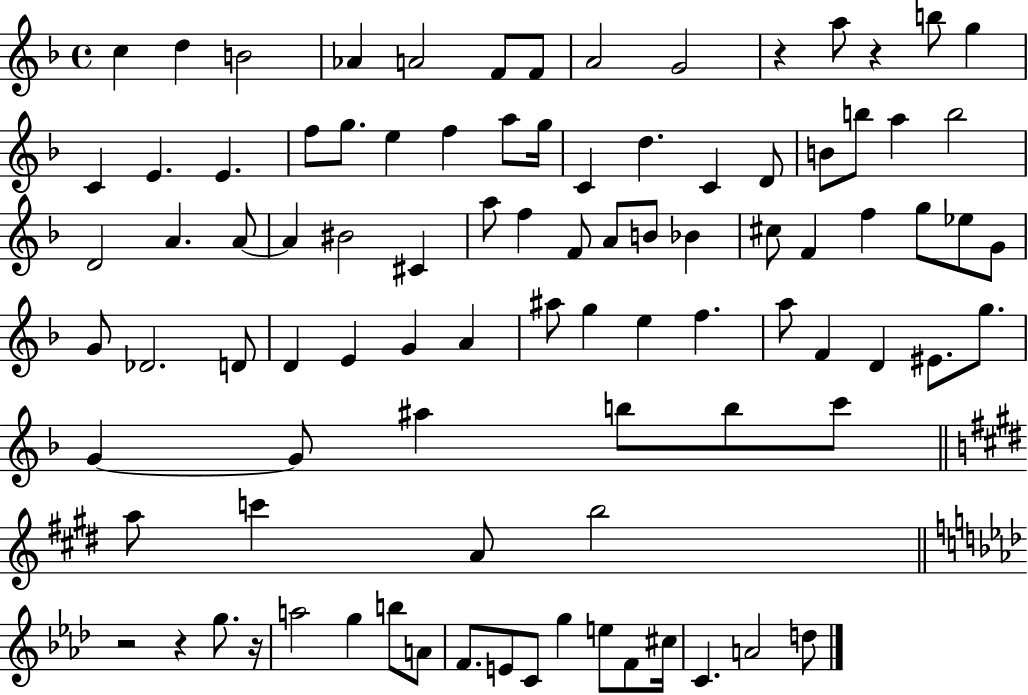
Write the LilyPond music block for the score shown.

{
  \clef treble
  \time 4/4
  \defaultTimeSignature
  \key f \major
  c''4 d''4 b'2 | aes'4 a'2 f'8 f'8 | a'2 g'2 | r4 a''8 r4 b''8 g''4 | \break c'4 e'4. e'4. | f''8 g''8. e''4 f''4 a''8 g''16 | c'4 d''4. c'4 d'8 | b'8 b''8 a''4 b''2 | \break d'2 a'4. a'8~ | a'4 bis'2 cis'4 | a''8 f''4 f'8 a'8 b'8 bes'4 | cis''8 f'4 f''4 g''8 ees''8 g'8 | \break g'8 des'2. d'8 | d'4 e'4 g'4 a'4 | ais''8 g''4 e''4 f''4. | a''8 f'4 d'4 eis'8. g''8. | \break g'4~ g'8 ais''4 b''8 b''8 c'''8 | \bar "||" \break \key e \major a''8 c'''4 a'8 b''2 | \bar "||" \break \key aes \major r2 r4 g''8. r16 | a''2 g''4 b''8 a'8 | f'8. e'8 c'8 g''4 e''8 f'8 cis''16 | c'4. a'2 d''8 | \break \bar "|."
}